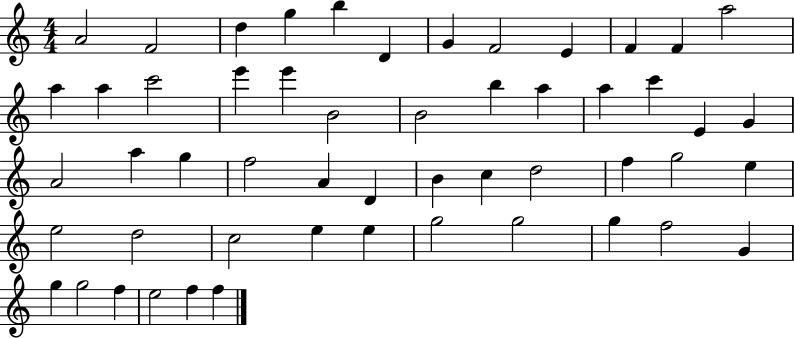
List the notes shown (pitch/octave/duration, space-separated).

A4/h F4/h D5/q G5/q B5/q D4/q G4/q F4/h E4/q F4/q F4/q A5/h A5/q A5/q C6/h E6/q E6/q B4/h B4/h B5/q A5/q A5/q C6/q E4/q G4/q A4/h A5/q G5/q F5/h A4/q D4/q B4/q C5/q D5/h F5/q G5/h E5/q E5/h D5/h C5/h E5/q E5/q G5/h G5/h G5/q F5/h G4/q G5/q G5/h F5/q E5/h F5/q F5/q